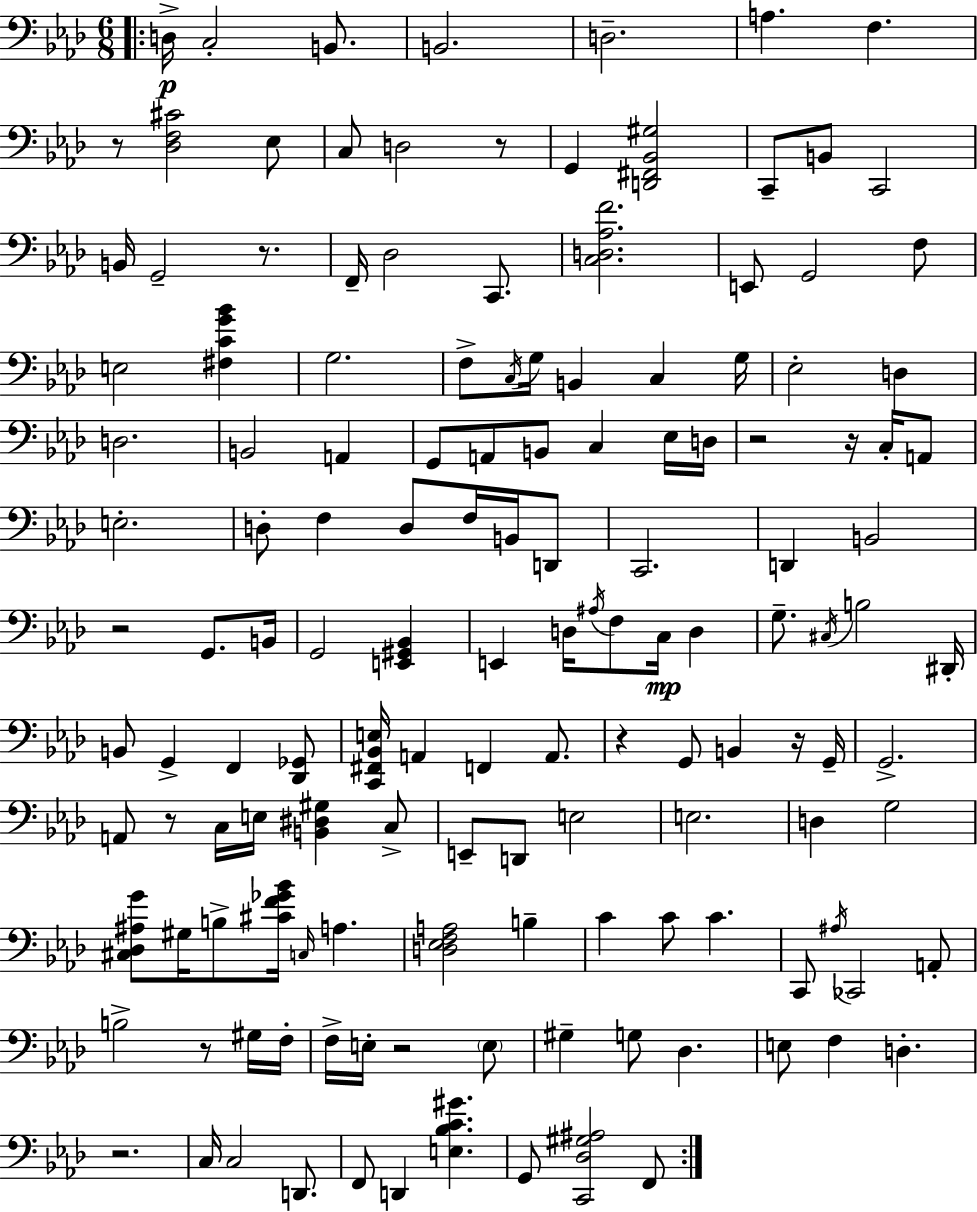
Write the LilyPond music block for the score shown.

{
  \clef bass
  \numericTimeSignature
  \time 6/8
  \key aes \major
  \repeat volta 2 { \bar ".|:" d16->\p c2-. b,8. | b,2. | d2.-- | a4. f4. | \break r8 <des f cis'>2 ees8 | c8 d2 r8 | g,4 <d, fis, bes, gis>2 | c,8-- b,8 c,2 | \break b,16 g,2-- r8. | f,16-- des2 c,8. | <c d aes f'>2. | e,8 g,2 f8 | \break e2 <fis c' g' bes'>4 | g2. | f8-> \acciaccatura { c16 } g16 b,4 c4 g16 | ees2-. d4 | \break d2. | b,2 a,4 | g,8 a,8 b,8 c4 ees16 d16 | r2 r16 c16-. a,8 | \break e2.-. | d8-. f4 d8 f16 b,16 d,8 | c,2. | d,4 b,2 | \break r2 g,8. b,16 | g,2 <e, gis, bes,>4 | e,4 d16 \acciaccatura { ais16 } f8 c16\mp d4 | g8.-- \acciaccatura { cis16 } b2 dis,16-. | \break b,8 g,4-> f,4 <des, ges,>8 | <c, fis, bes, e>16 a,4 f,4 a,8. | r4 g,8 b,4 r16 g,16-- | g,2.-> | \break a,8 r8 c16 e16 <b, dis gis>4 c8-> | e,8-- d,8 e2 | e2. | d4 g2 | \break <cis des ais g'>8 gis16 b8-> <cis' f' ges' bes'>16 \grace { c16 } a4. | <d ees f a>2 b4-- | c'4 c'8 c'4. | c,8 \acciaccatura { ais16 } ces,2 a,8-. | \break b2-> r8 gis16 f16-. | f16-> e16-. r2 \parenthesize e8 | gis4-- g8 des4. | e8 f4 d4.-. | \break r2. | c16 c2 d,8. | f,8 d,4 <e bes c' gis'>4. | g,8 <c, des gis ais>2 f,8 | \break }
}